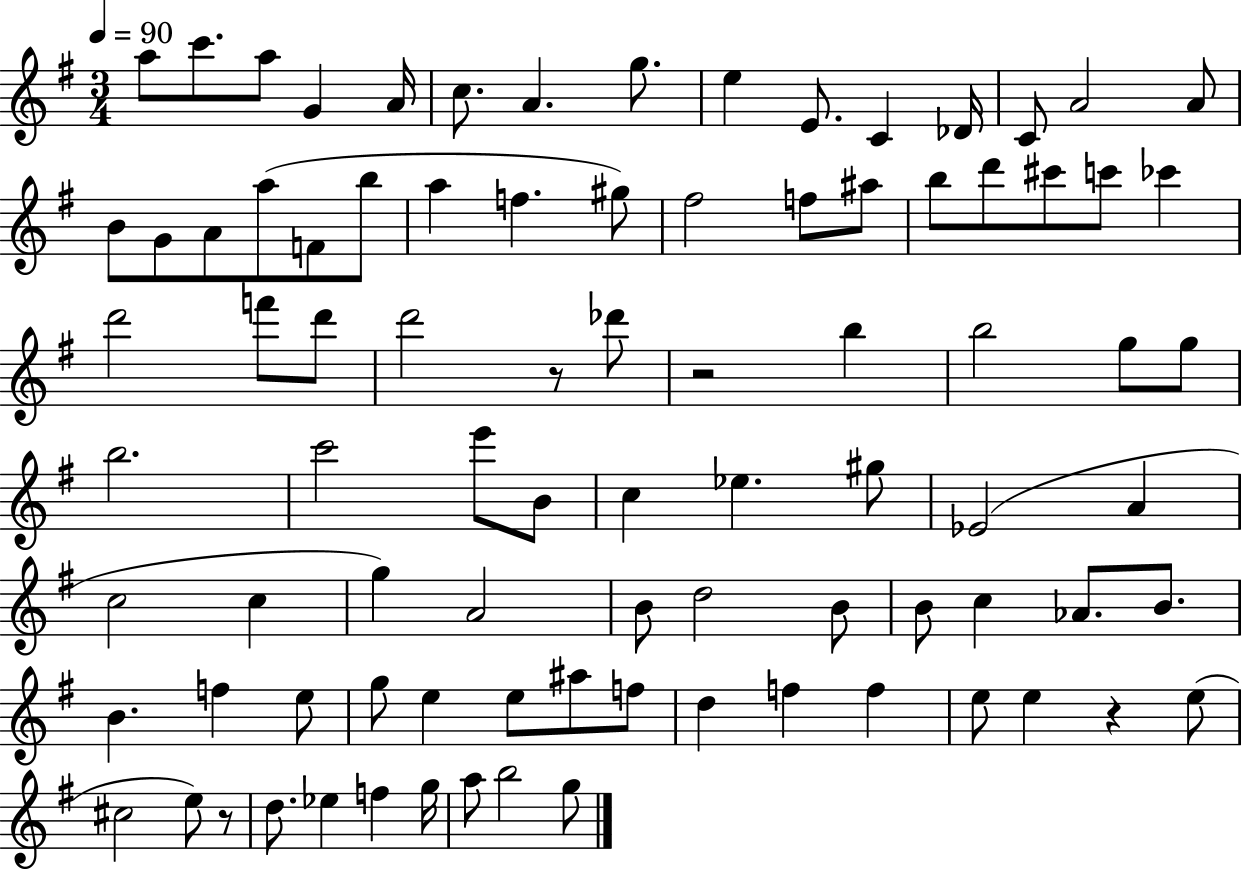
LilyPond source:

{
  \clef treble
  \numericTimeSignature
  \time 3/4
  \key g \major
  \tempo 4 = 90
  a''8 c'''8. a''8 g'4 a'16 | c''8. a'4. g''8. | e''4 e'8. c'4 des'16 | c'8 a'2 a'8 | \break b'8 g'8 a'8 a''8( f'8 b''8 | a''4 f''4. gis''8) | fis''2 f''8 ais''8 | b''8 d'''8 cis'''8 c'''8 ces'''4 | \break d'''2 f'''8 d'''8 | d'''2 r8 des'''8 | r2 b''4 | b''2 g''8 g''8 | \break b''2. | c'''2 e'''8 b'8 | c''4 ees''4. gis''8 | ees'2( a'4 | \break c''2 c''4 | g''4) a'2 | b'8 d''2 b'8 | b'8 c''4 aes'8. b'8. | \break b'4. f''4 e''8 | g''8 e''4 e''8 ais''8 f''8 | d''4 f''4 f''4 | e''8 e''4 r4 e''8( | \break cis''2 e''8) r8 | d''8. ees''4 f''4 g''16 | a''8 b''2 g''8 | \bar "|."
}